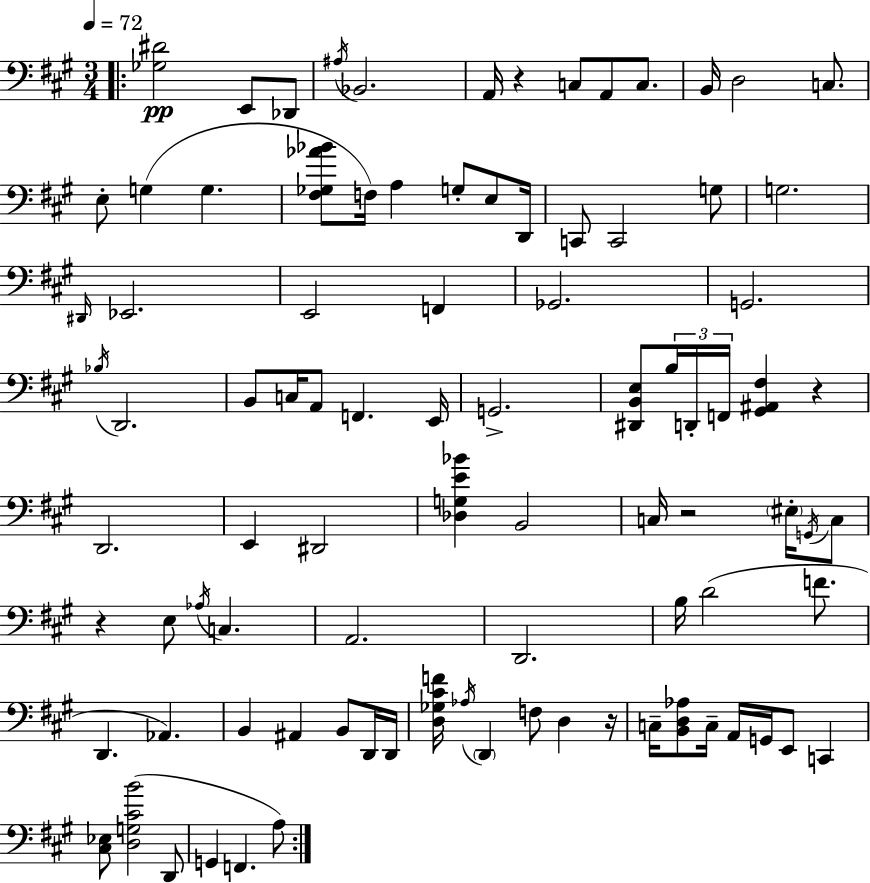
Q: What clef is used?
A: bass